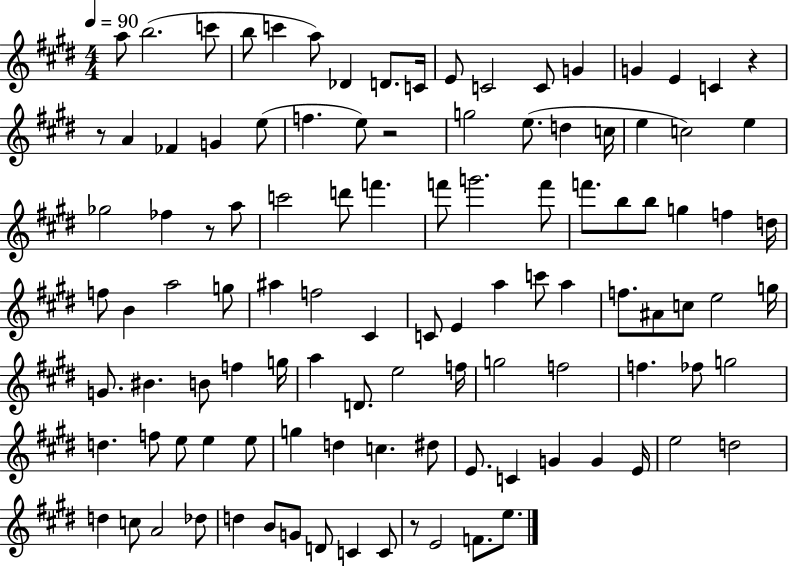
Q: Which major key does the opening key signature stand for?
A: E major